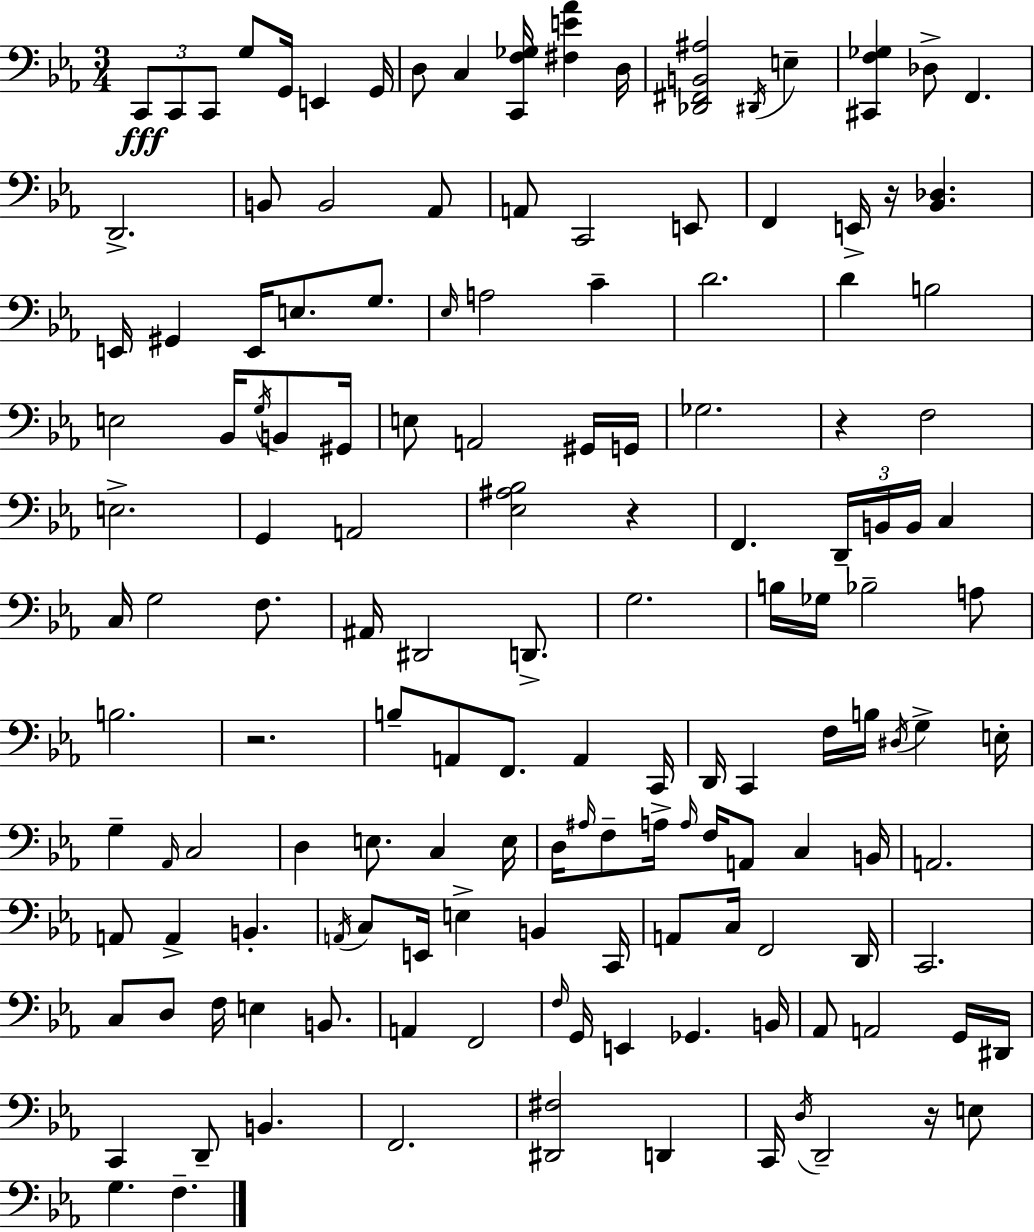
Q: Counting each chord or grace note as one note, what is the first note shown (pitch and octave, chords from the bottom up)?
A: C2